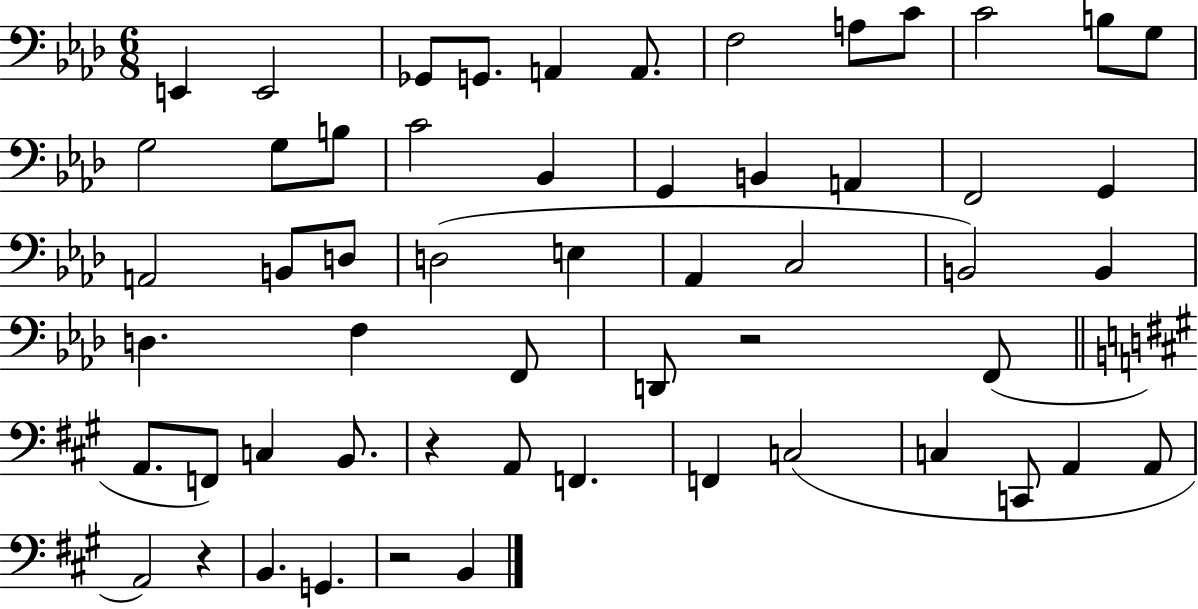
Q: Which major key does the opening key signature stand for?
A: Ab major